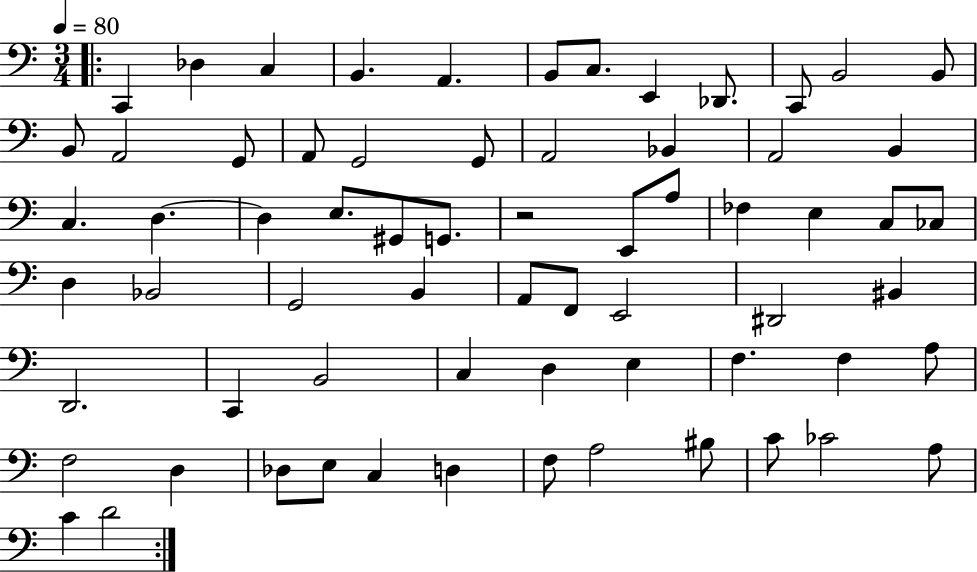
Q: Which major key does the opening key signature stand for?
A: C major